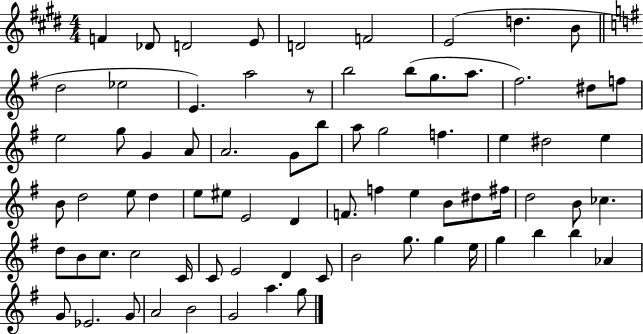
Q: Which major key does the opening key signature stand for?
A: E major